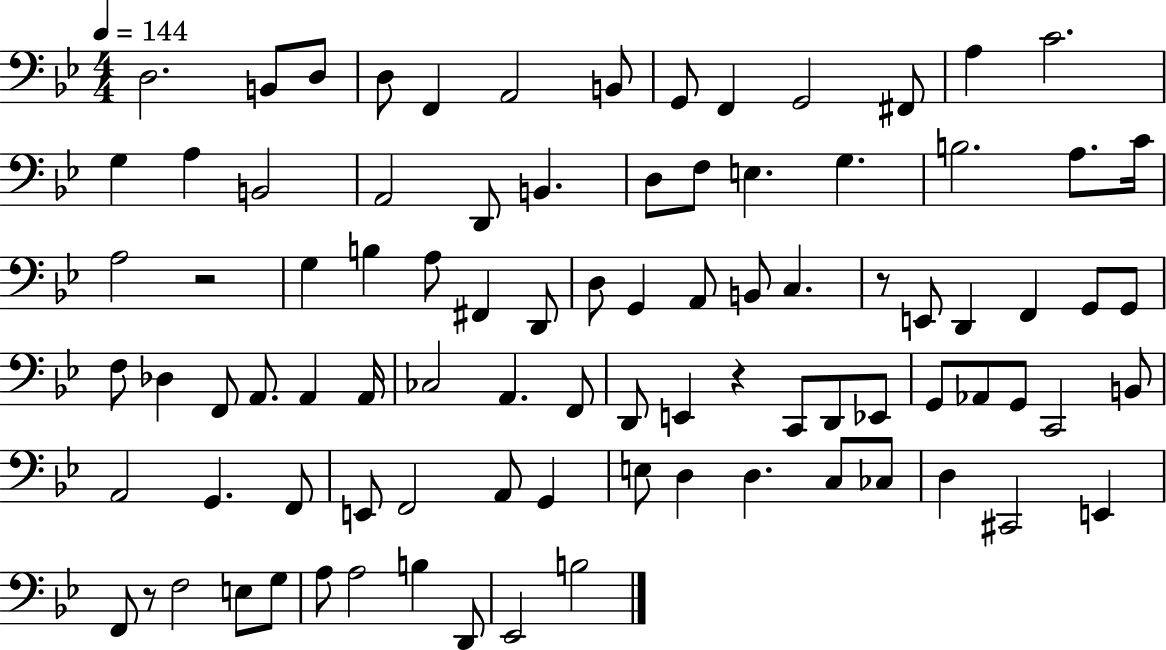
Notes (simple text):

D3/h. B2/e D3/e D3/e F2/q A2/h B2/e G2/e F2/q G2/h F#2/e A3/q C4/h. G3/q A3/q B2/h A2/h D2/e B2/q. D3/e F3/e E3/q. G3/q. B3/h. A3/e. C4/s A3/h R/h G3/q B3/q A3/e F#2/q D2/e D3/e G2/q A2/e B2/e C3/q. R/e E2/e D2/q F2/q G2/e G2/e F3/e Db3/q F2/e A2/e. A2/q A2/s Cb3/h A2/q. F2/e D2/e E2/q R/q C2/e D2/e Eb2/e G2/e Ab2/e G2/e C2/h B2/e A2/h G2/q. F2/e E2/e F2/h A2/e G2/q E3/e D3/q D3/q. C3/e Cb3/e D3/q C#2/h E2/q F2/e R/e F3/h E3/e G3/e A3/e A3/h B3/q D2/e Eb2/h B3/h